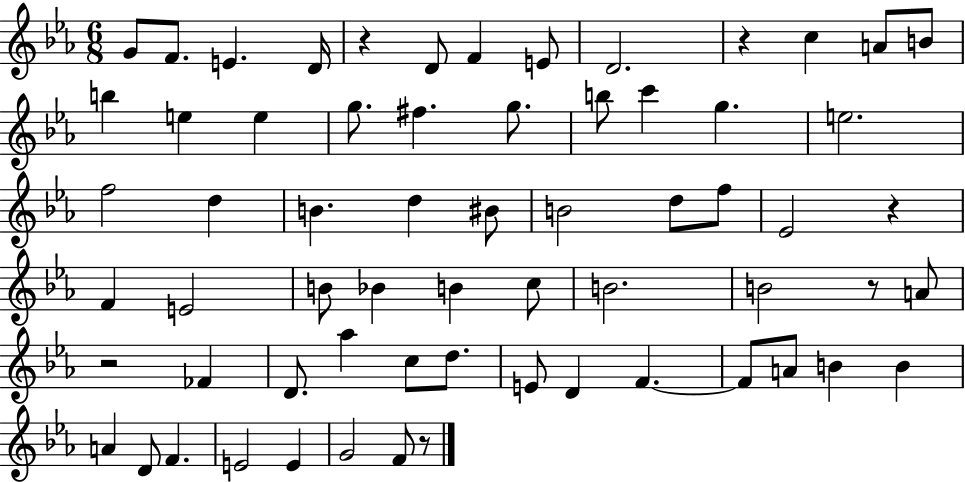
G4/e F4/e. E4/q. D4/s R/q D4/e F4/q E4/e D4/h. R/q C5/q A4/e B4/e B5/q E5/q E5/q G5/e. F#5/q. G5/e. B5/e C6/q G5/q. E5/h. F5/h D5/q B4/q. D5/q B#4/e B4/h D5/e F5/e Eb4/h R/q F4/q E4/h B4/e Bb4/q B4/q C5/e B4/h. B4/h R/e A4/e R/h Fb4/q D4/e. Ab5/q C5/e D5/e. E4/e D4/q F4/q. F4/e A4/e B4/q B4/q A4/q D4/e F4/q. E4/h E4/q G4/h F4/e R/e